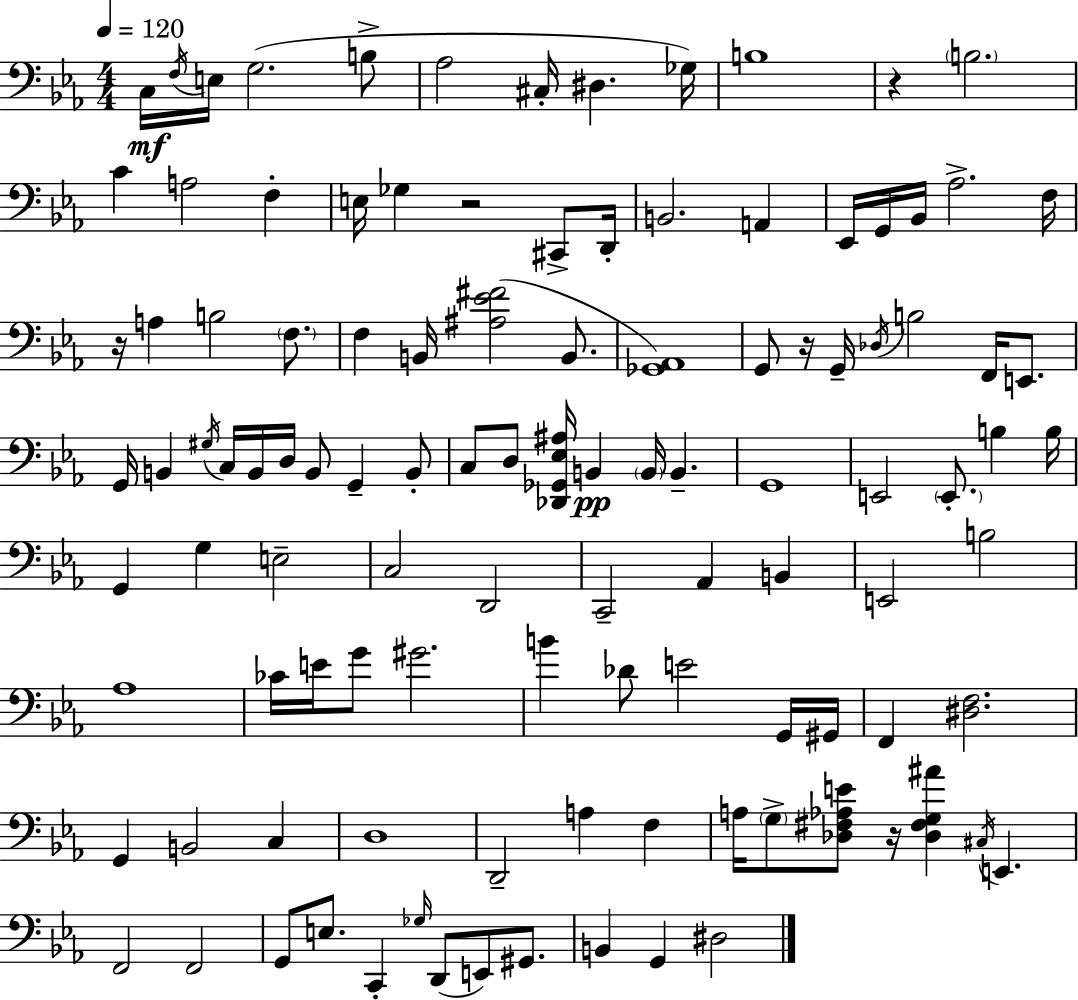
X:1
T:
M:4/4
L:1/8
Q:1/4=120
K:Eb clef=bass
!mf!C,/2 {/F,/2} =E,/2 (G,6 !accent!=B, | A,4 .^C,/2 ^D,3 _G,/2) | =B,8 | z2 =B,6 |
C2 =A,4 .F,2 | =E,/2 _G,2 z4 !accent!^C,, .D,,/2 | =B,,6 =A,,2 | E,,/2 G,,/2 B,,/2 !accent!A,6 F,/2 |
z/2 =A,2 =B,4 F,3/2 | F,2 =B,,/2 ([^A,E^F]4 =B,,3/2 | [_G,,A,,]8) | G,, z/2 !tenuto!G,,/2 {/_D,/2} =B,4 F,,/2 =E,,3/2 |
G,,/2 =B,,2 {/^G,/2} C,/2 =B,,/2 D,/2 =B,, !tenuto!=G,,2 .=B,, | C, D, [_D,,_G,,E,^A,]/2 !pp!=B,,2 =B,,/2 !tenuto!=B,,3 | G,,8 | =E,,4 .=E,,3/2 =B,2 =B,/2 |
G,,2 G,2 !tenuto!=E,4 | C,4 D,,4 | !tenuto!C,,4 A,,2 =B,,2 | =E,,4 =B,4 |
A,8 | _C/2 =E/2 G ^G6 | =B2 _D =E4 G,,/2 ^G,,/2 | F,,2 [^D,F,]6 |
G,,2 =B,,4 C,2 | D,8 | !tenuto!D,,4 =A,2 F,2 | =A,/2 !accent!G, [_D,^F,_A,=E] z/2 [_D,^F,G,^A]2 {/^C,/2} =E,,3 |
F,,4 F,,4 | G,, =E,3/2 .C,,2 {_G,/2} (D,, =E,,) ^G,,3/2 | =B,,2 G,,2 ^D,4 |]